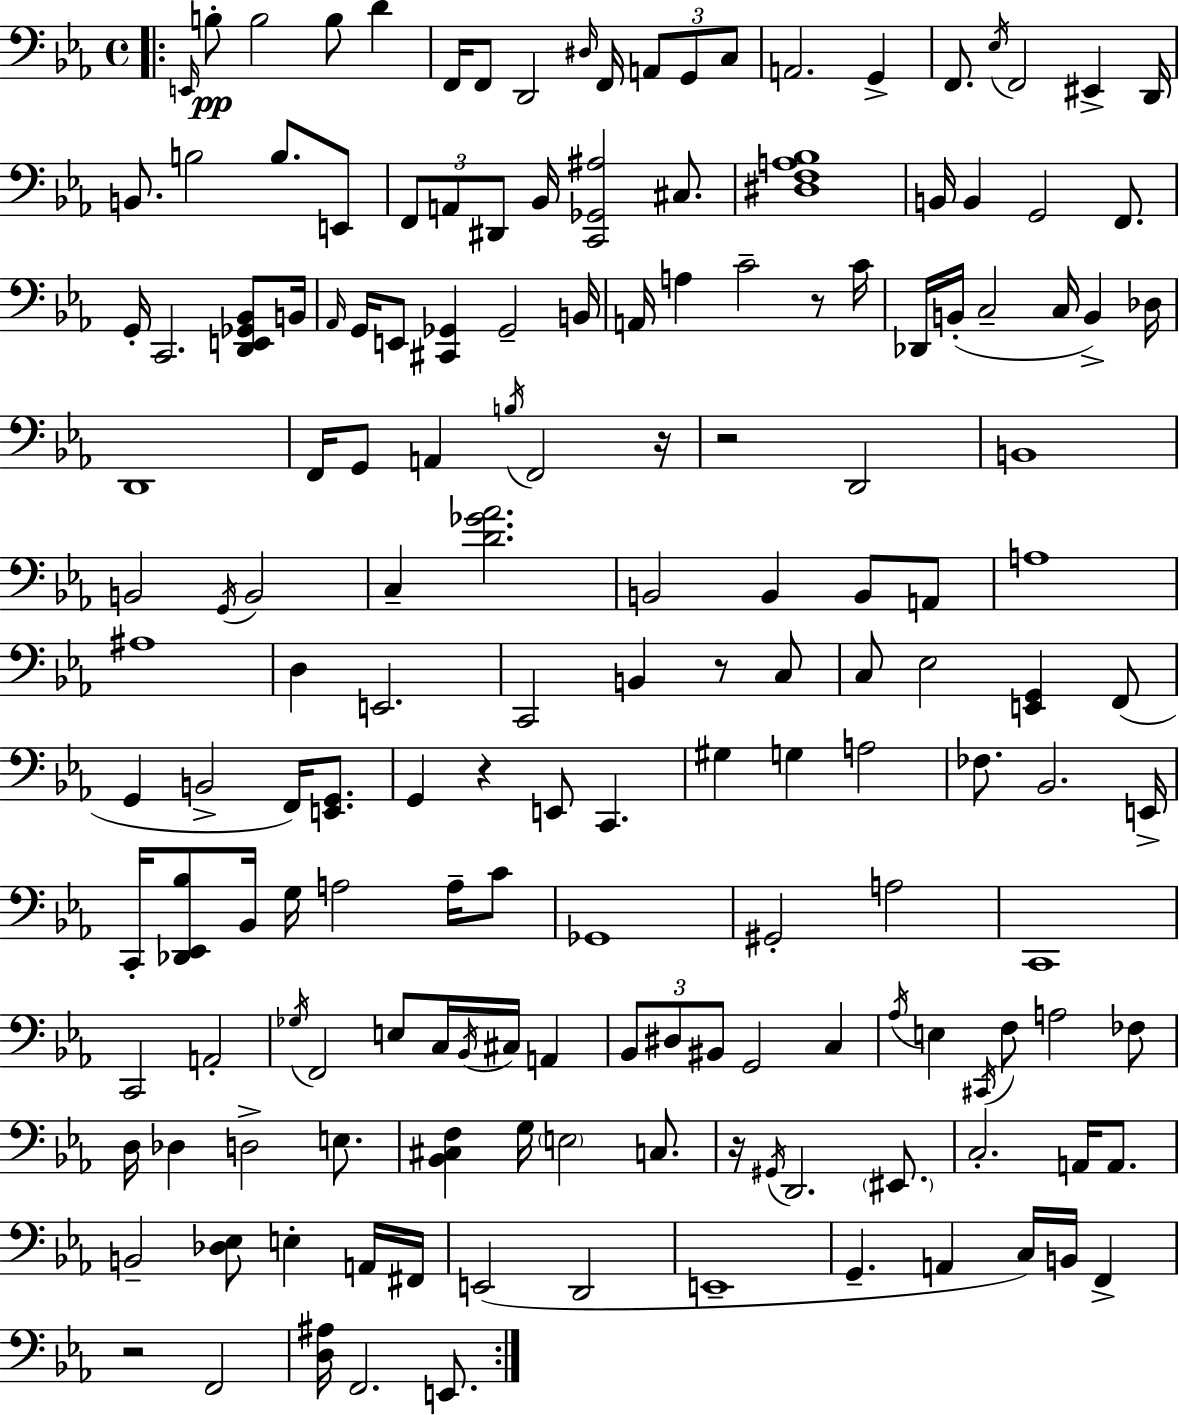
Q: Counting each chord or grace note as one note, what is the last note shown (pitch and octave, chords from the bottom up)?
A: E2